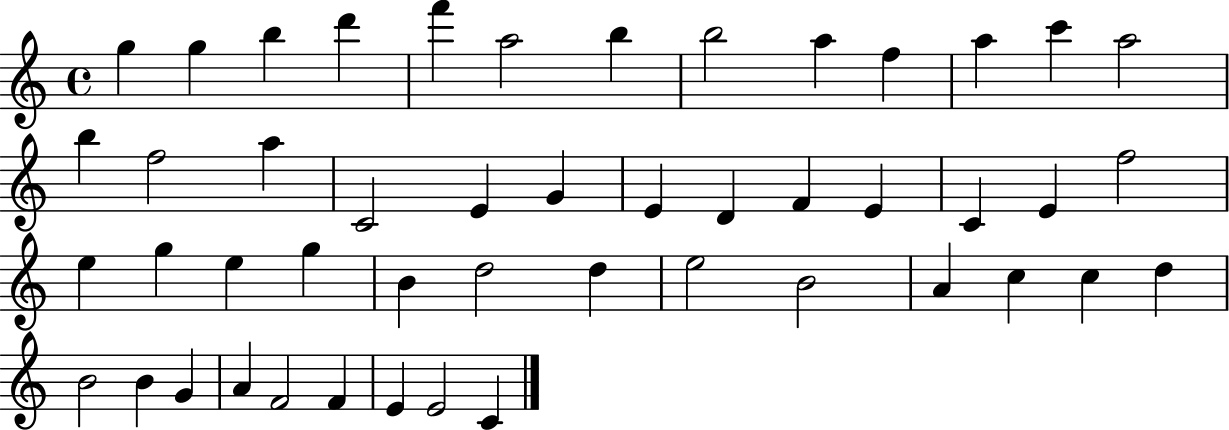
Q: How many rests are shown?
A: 0